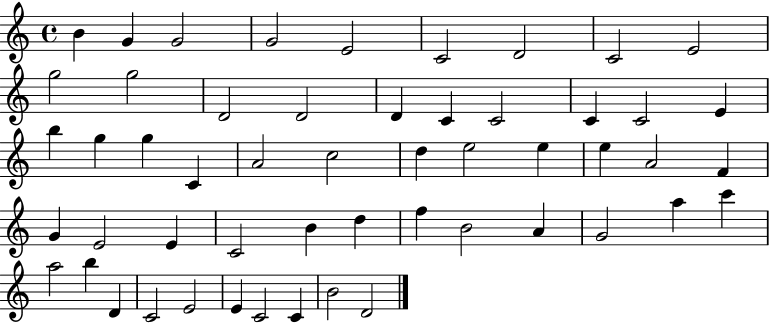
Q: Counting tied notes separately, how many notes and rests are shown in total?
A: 53